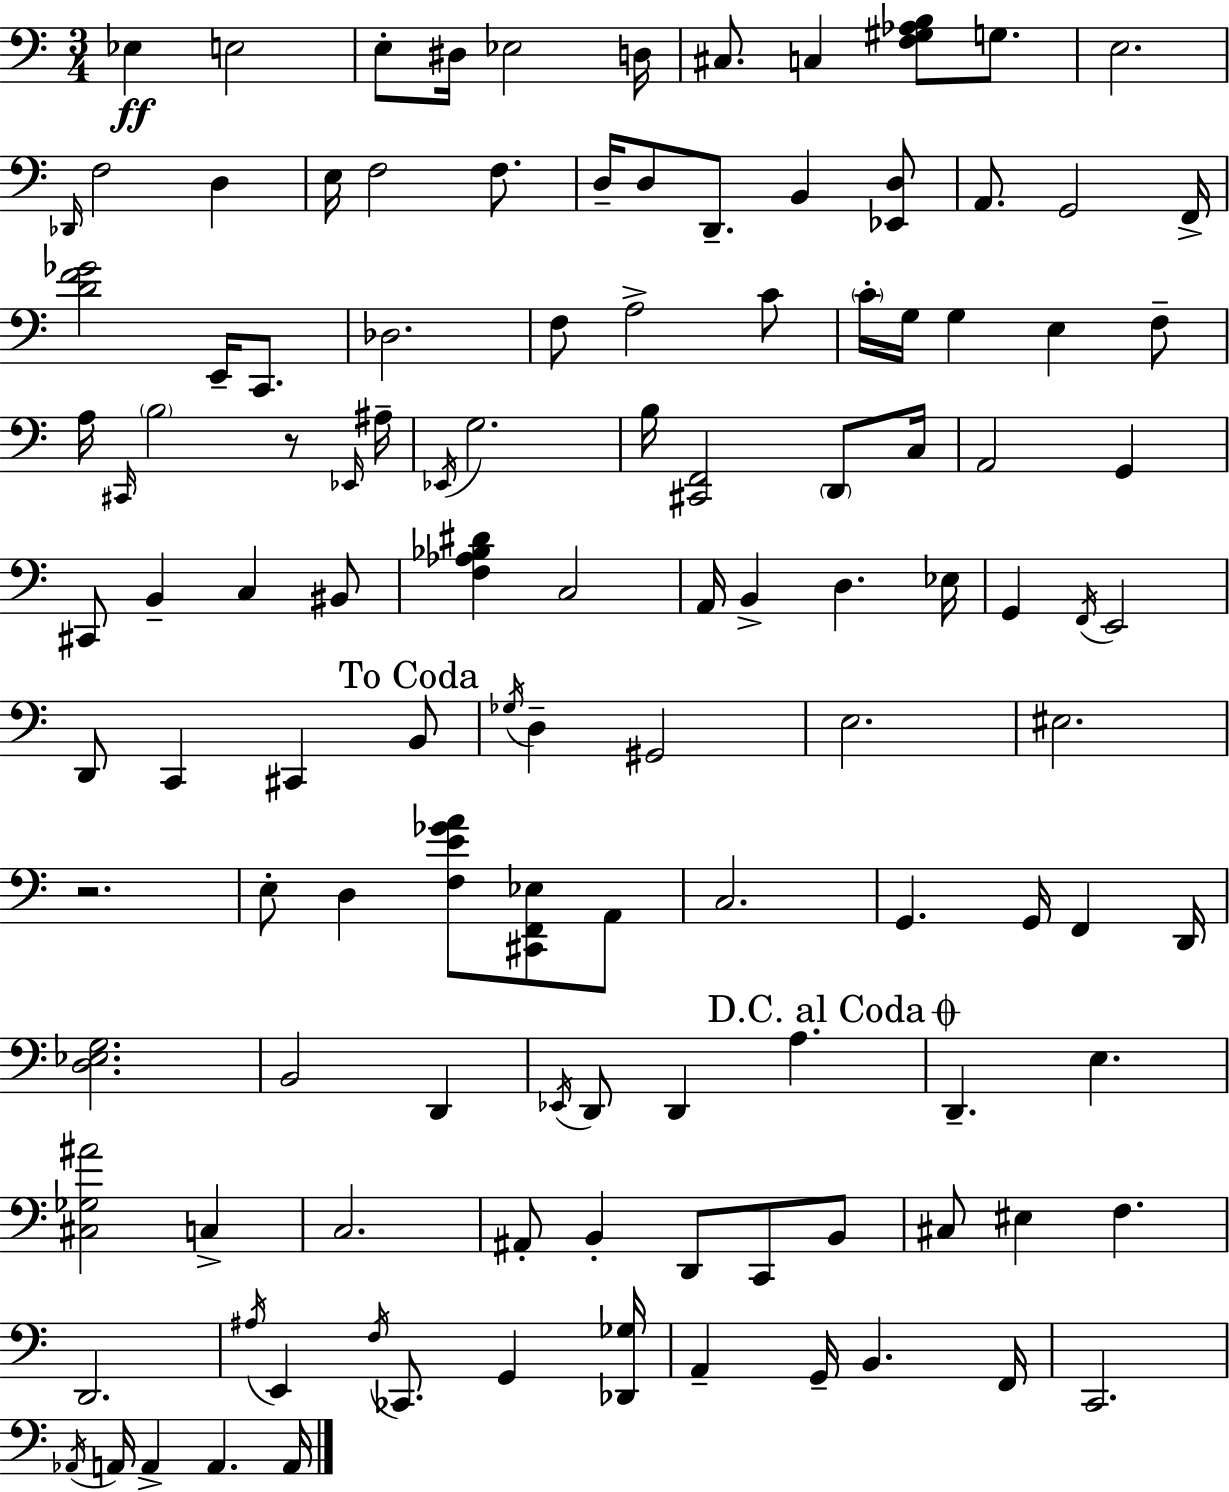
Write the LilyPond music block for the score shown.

{
  \clef bass
  \numericTimeSignature
  \time 3/4
  \key a \minor
  ees4\ff e2 | e8-. dis16 ees2 d16 | cis8. c4 <f gis aes b>8 g8. | e2. | \break \grace { des,16 } f2 d4 | e16 f2 f8. | d16-- d8 d,8.-- b,4 <ees, d>8 | a,8. g,2 f,16-> | \break <d' f' ges'>2 e,16-- c,8. | des2. | f8 a2-> c'8 | \parenthesize c'16-. g16 g4 e4 f8-- | \break a16 \grace { cis,16 } \parenthesize b2 r8 \grace { ees,16 } ais16-- | \acciaccatura { ees,16 } g2. | b16 <cis, f,>2 \parenthesize d,8 c16 | a,2 g,4 | \break cis,8 b,4-- c4 bis,8 | <f aes bes dis'>4 c2 | a,16 b,4-> d4. ees16 | g,4 \acciaccatura { f,16 } e,2 | \break d,8 c,4 cis,4 b,8 | \once \override Score.RehearsalMark.break-visibility = #begin-of-line-invisible \once \override Score.RehearsalMark.self-alignment-X = #RIGHT \mark "To Coda" \acciaccatura { ges16 } d4-- gis,2 | e2. | eis2. | \break r2. | e8-. d4 <f e' ges' a'>8 <cis, f, ees>8 a,8 | c2. | g,4. g,16 f,4 d,16 | \break <d ees g>2. | b,2 d,4 | \acciaccatura { ees,16 } d,8 d,4 a4. | \once \override Score.RehearsalMark.break-visibility = #begin-of-line-invisible \once \override Score.RehearsalMark.self-alignment-X = #RIGHT \mark "D.C. al Coda" <>^\markup { \musicglyph "scripts.coda" } d,4.-- e4. | \break <cis ges ais'>2 c4-> | c2. | ais,8-. b,4-. d,8 c,8 b,8 | cis8 eis4 f4. | \break d,2. | \acciaccatura { ais16 } e,4 \acciaccatura { f16 } ces,8. g,4 <des, ges>16 | a,4-- g,16-- b,4. f,16 | c,2. | \break \acciaccatura { aes,16 } a,16 a,4-> a,4. a,16 | \bar "|."
}